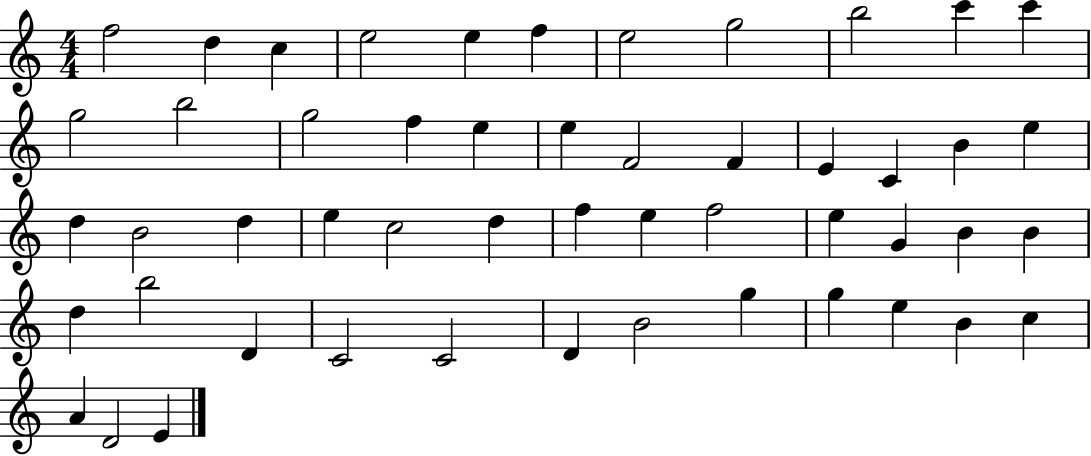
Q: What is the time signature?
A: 4/4